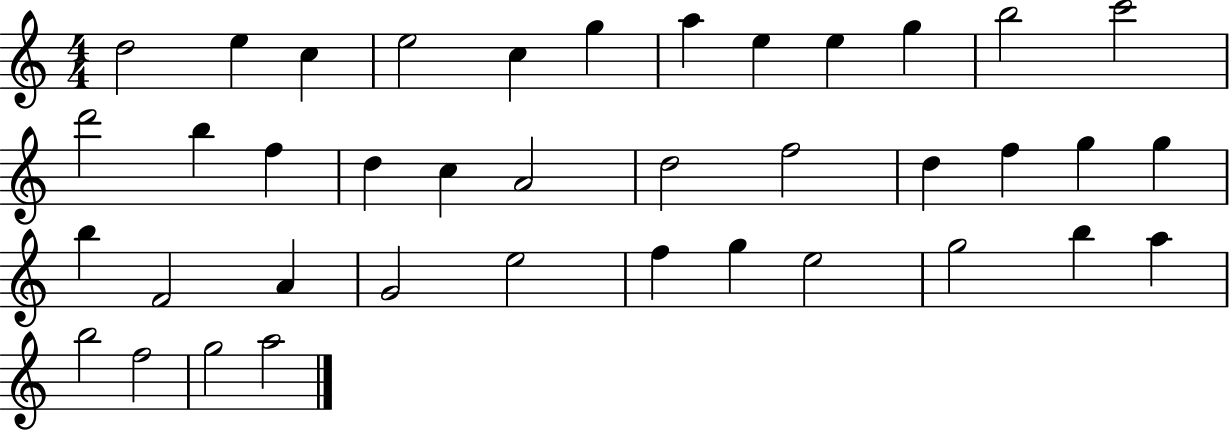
X:1
T:
M:4/4
L:1/8
K:C
d4 e2 c2 | e4 c2 g2 | a2 e2 e2 g2 | b4 c'4 |
d'4 b2 f2 | d2 c2 A4 | d4 f4 | d2 f2 g2 g2 |
b2 F4 A2 | G4 e4 | f2 g2 e4 | g4 b2 a2 |
b4 f4 | g4 a4 |]